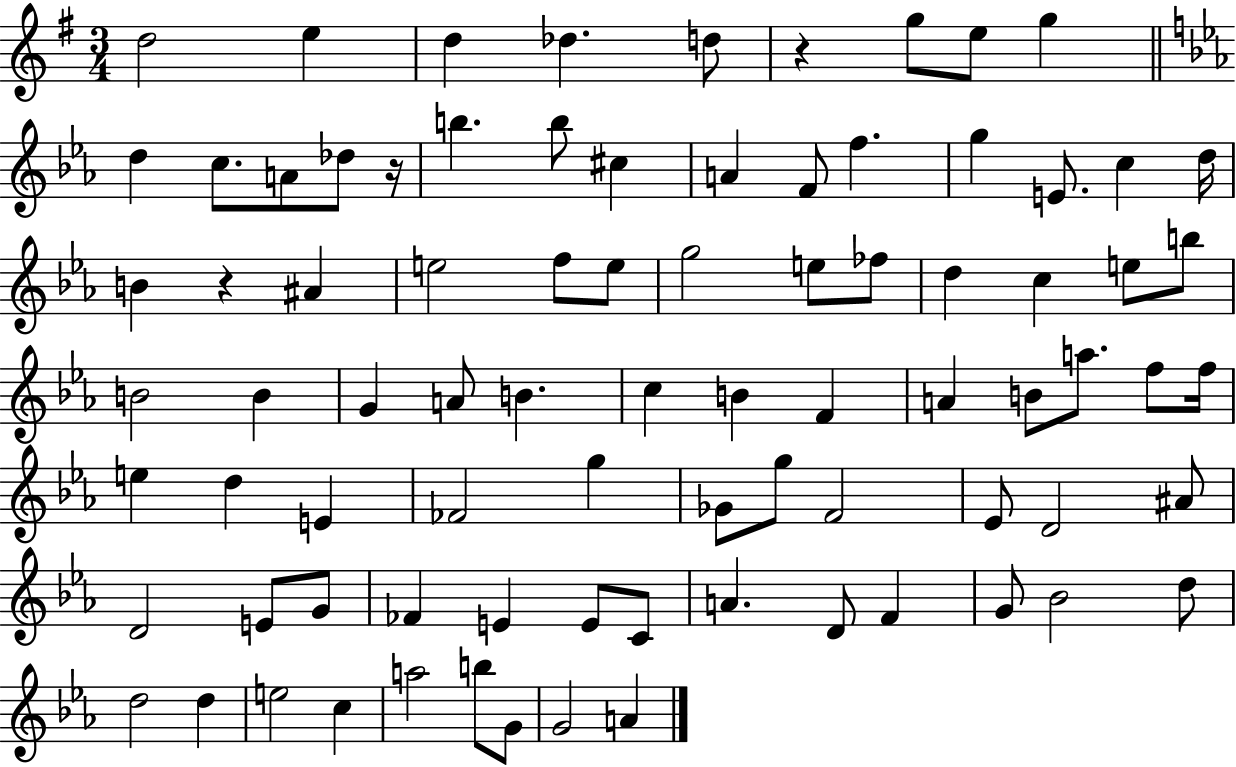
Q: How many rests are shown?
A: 3